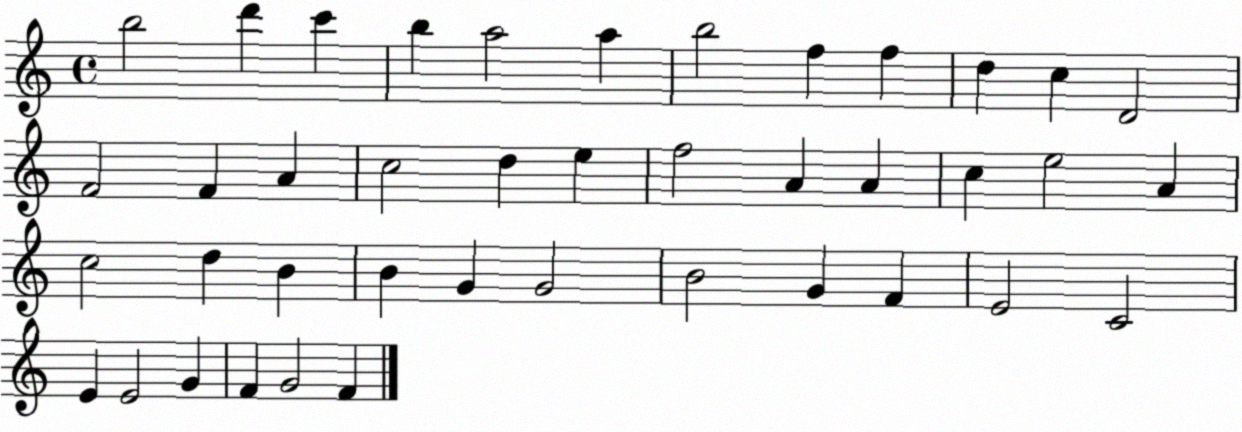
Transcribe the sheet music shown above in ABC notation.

X:1
T:
M:C
L:1/8
K:C
b4 d'2 c'2 | b2 a4 a2 | b4 f2 f2 | d2 c2 D4 |
F4 F2 A2 | c4 d2 e2 | f4 A2 A2 | c2 e4 A2 |
c4 d2 B2 | B2 G2 G4 | B4 G2 F2 | E4 C4 |
E2 E4 G2 | F2 G4 F2 |]